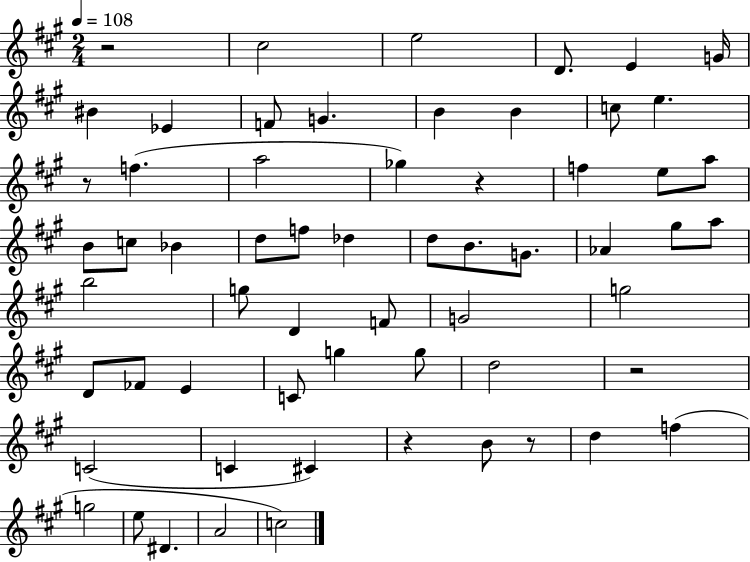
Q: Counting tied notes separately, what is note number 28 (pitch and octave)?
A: G4